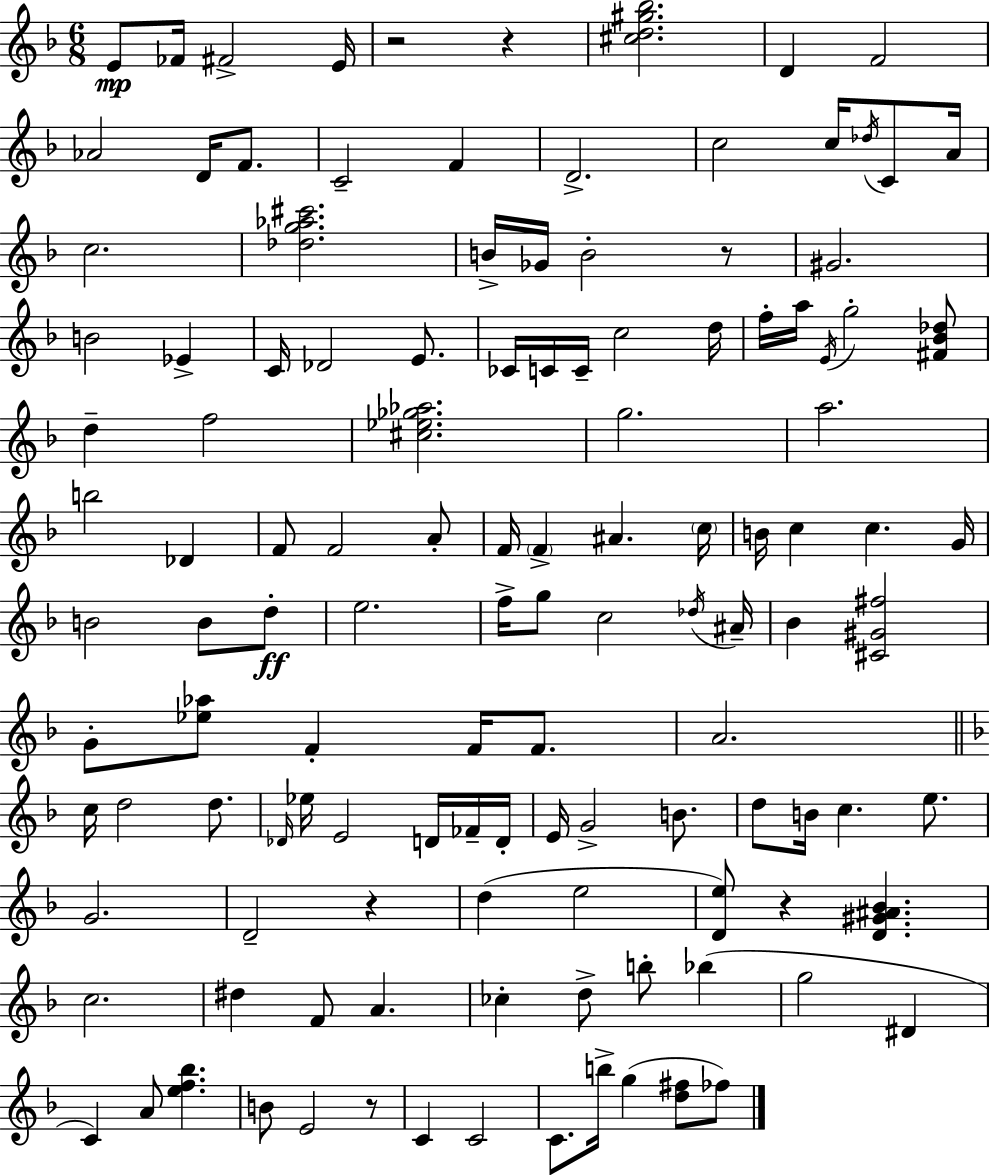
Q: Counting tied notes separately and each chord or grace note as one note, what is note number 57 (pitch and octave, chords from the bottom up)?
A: G4